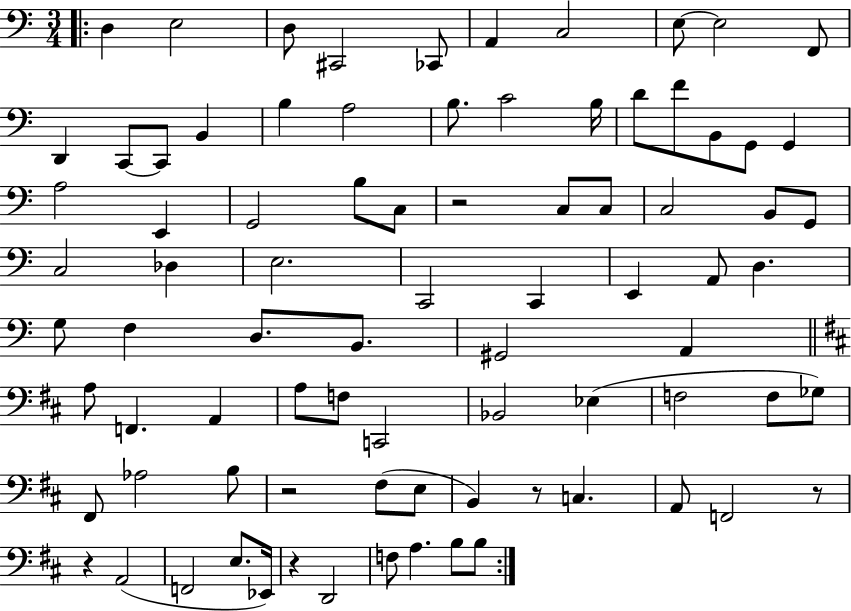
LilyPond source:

{
  \clef bass
  \numericTimeSignature
  \time 3/4
  \key c \major
  \repeat volta 2 { \bar ".|:" d4 e2 | d8 cis,2 ces,8 | a,4 c2 | e8~ e2 f,8 | \break d,4 c,8~ c,8 b,4 | b4 a2 | b8. c'2 b16 | d'8 f'8 b,8 g,8 g,4 | \break a2 e,4 | g,2 b8 c8 | r2 c8 c8 | c2 b,8 g,8 | \break c2 des4 | e2. | c,2 c,4 | e,4 a,8 d4. | \break g8 f4 d8. b,8. | gis,2 a,4 | \bar "||" \break \key b \minor a8 f,4. a,4 | a8 f8 c,2 | bes,2 ees4( | f2 f8 ges8) | \break fis,8 aes2 b8 | r2 fis8( e8 | b,4) r8 c4. | a,8 f,2 r8 | \break r4 a,2( | f,2 e8. ees,16) | r4 d,2 | f8 a4. b8 b8 | \break }
}